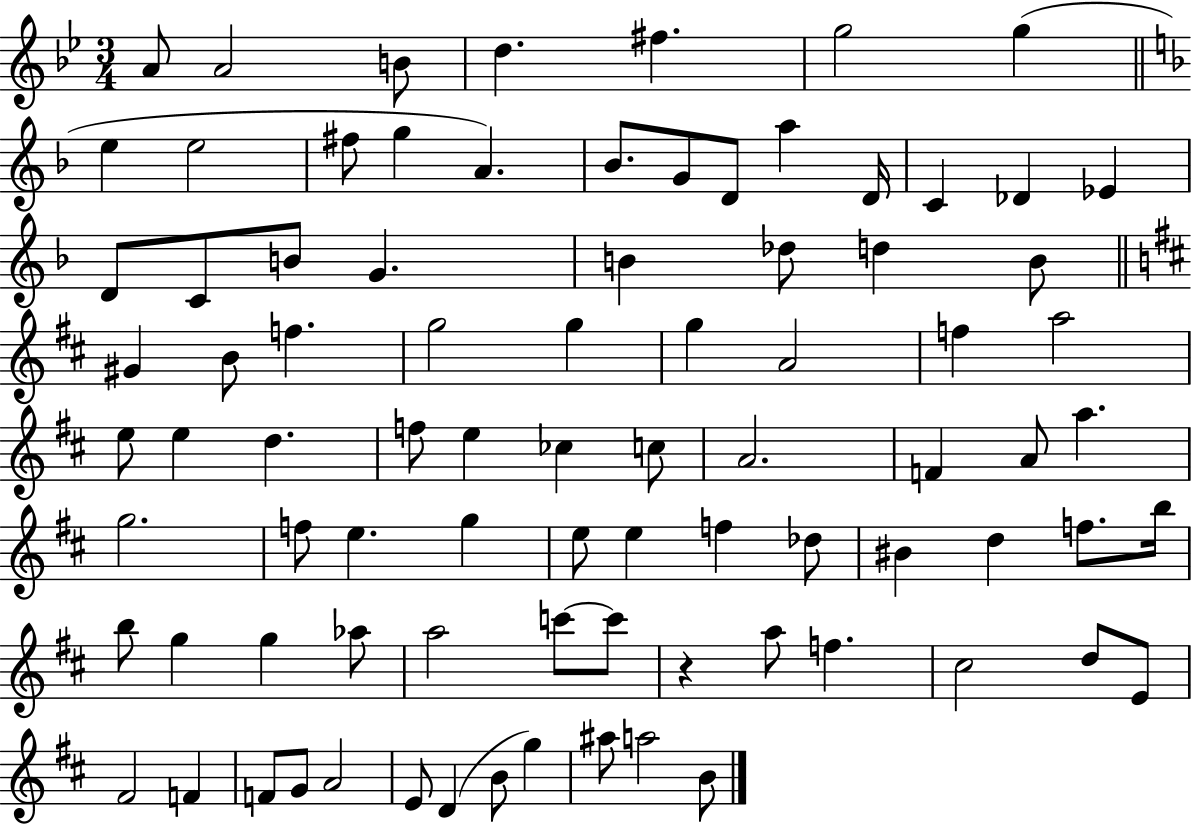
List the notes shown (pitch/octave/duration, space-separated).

A4/e A4/h B4/e D5/q. F#5/q. G5/h G5/q E5/q E5/h F#5/e G5/q A4/q. Bb4/e. G4/e D4/e A5/q D4/s C4/q Db4/q Eb4/q D4/e C4/e B4/e G4/q. B4/q Db5/e D5/q B4/e G#4/q B4/e F5/q. G5/h G5/q G5/q A4/h F5/q A5/h E5/e E5/q D5/q. F5/e E5/q Cb5/q C5/e A4/h. F4/q A4/e A5/q. G5/h. F5/e E5/q. G5/q E5/e E5/q F5/q Db5/e B#4/q D5/q F5/e. B5/s B5/e G5/q G5/q Ab5/e A5/h C6/e C6/e R/q A5/e F5/q. C#5/h D5/e E4/e F#4/h F4/q F4/e G4/e A4/h E4/e D4/q B4/e G5/q A#5/e A5/h B4/e